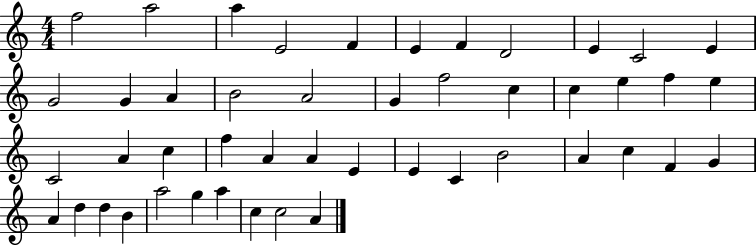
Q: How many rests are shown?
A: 0